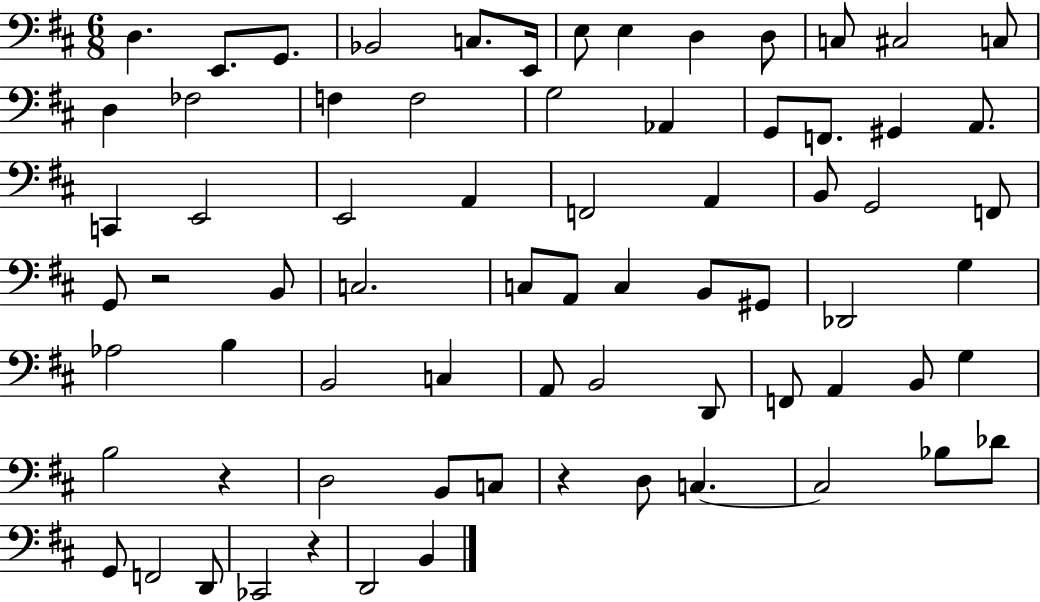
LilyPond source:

{
  \clef bass
  \numericTimeSignature
  \time 6/8
  \key d \major
  d4. e,8. g,8. | bes,2 c8. e,16 | e8 e4 d4 d8 | c8 cis2 c8 | \break d4 fes2 | f4 f2 | g2 aes,4 | g,8 f,8. gis,4 a,8. | \break c,4 e,2 | e,2 a,4 | f,2 a,4 | b,8 g,2 f,8 | \break g,8 r2 b,8 | c2. | c8 a,8 c4 b,8 gis,8 | des,2 g4 | \break aes2 b4 | b,2 c4 | a,8 b,2 d,8 | f,8 a,4 b,8 g4 | \break b2 r4 | d2 b,8 c8 | r4 d8 c4.~ | c2 bes8 des'8 | \break g,8 f,2 d,8 | ces,2 r4 | d,2 b,4 | \bar "|."
}